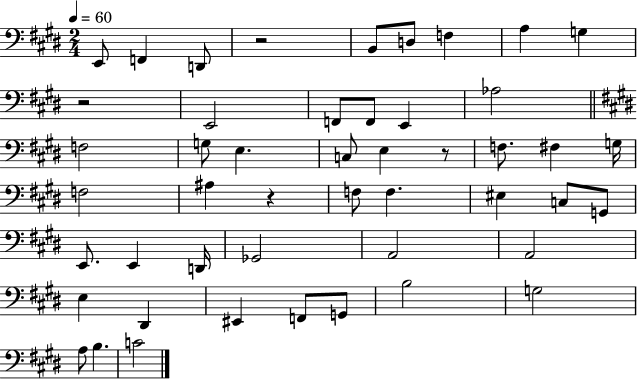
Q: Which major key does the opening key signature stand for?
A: E major